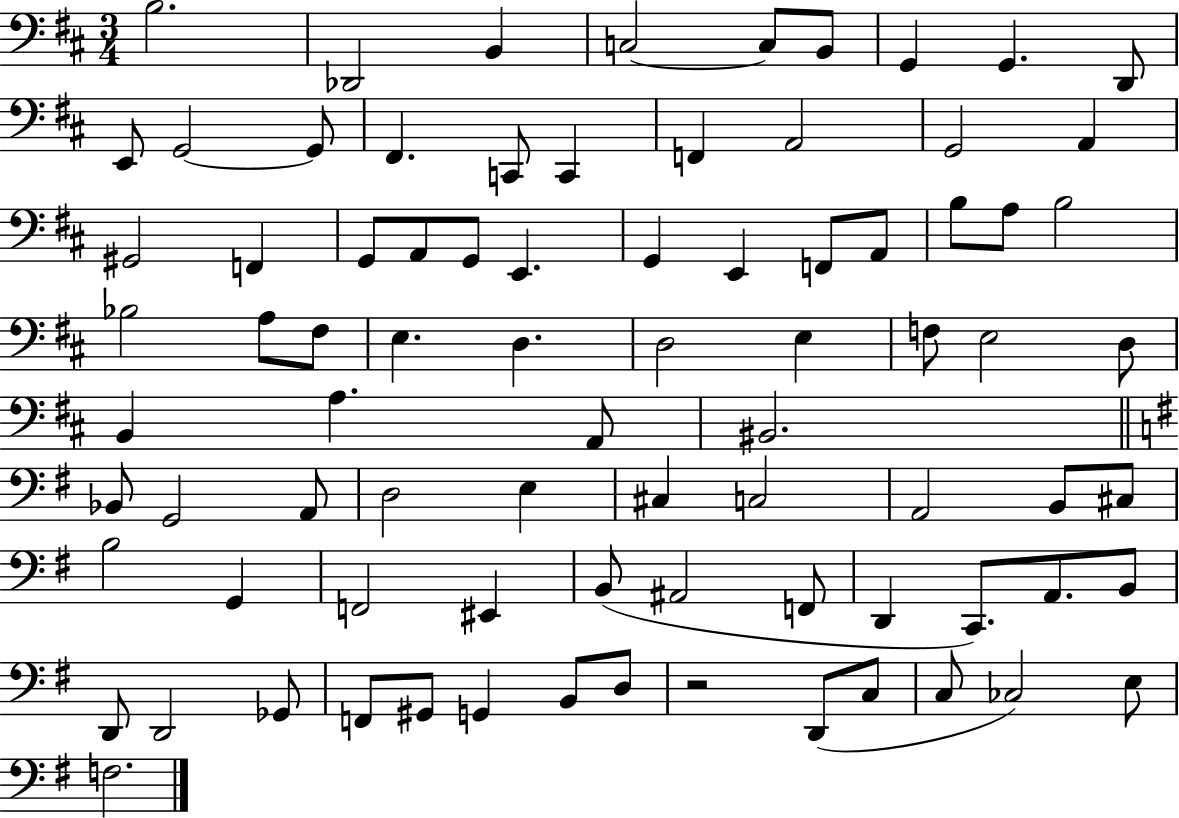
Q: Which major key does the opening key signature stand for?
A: D major